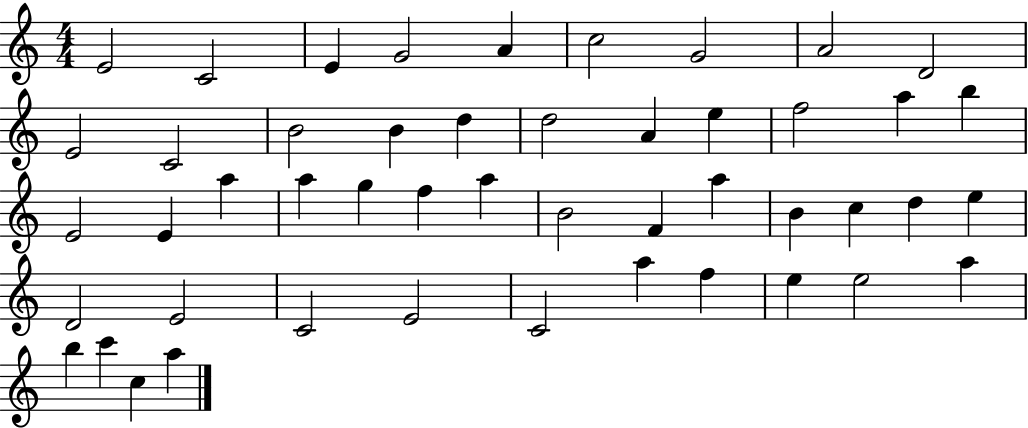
X:1
T:
M:4/4
L:1/8
K:C
E4 C4 | E2 G4 A2 | c4 G4 | A4 D4 |
E4 C4 | B4 B2 d2 | d4 A2 e2 | f4 a2 b2 |
E4 E2 a2 | a2 g2 f2 a2 | B4 F2 a2 | B2 c2 d2 e2 |
D4 E4 | C4 E4 | C4 a2 f2 | e2 e4 a2 |
b2 c'2 c2 a2 |]